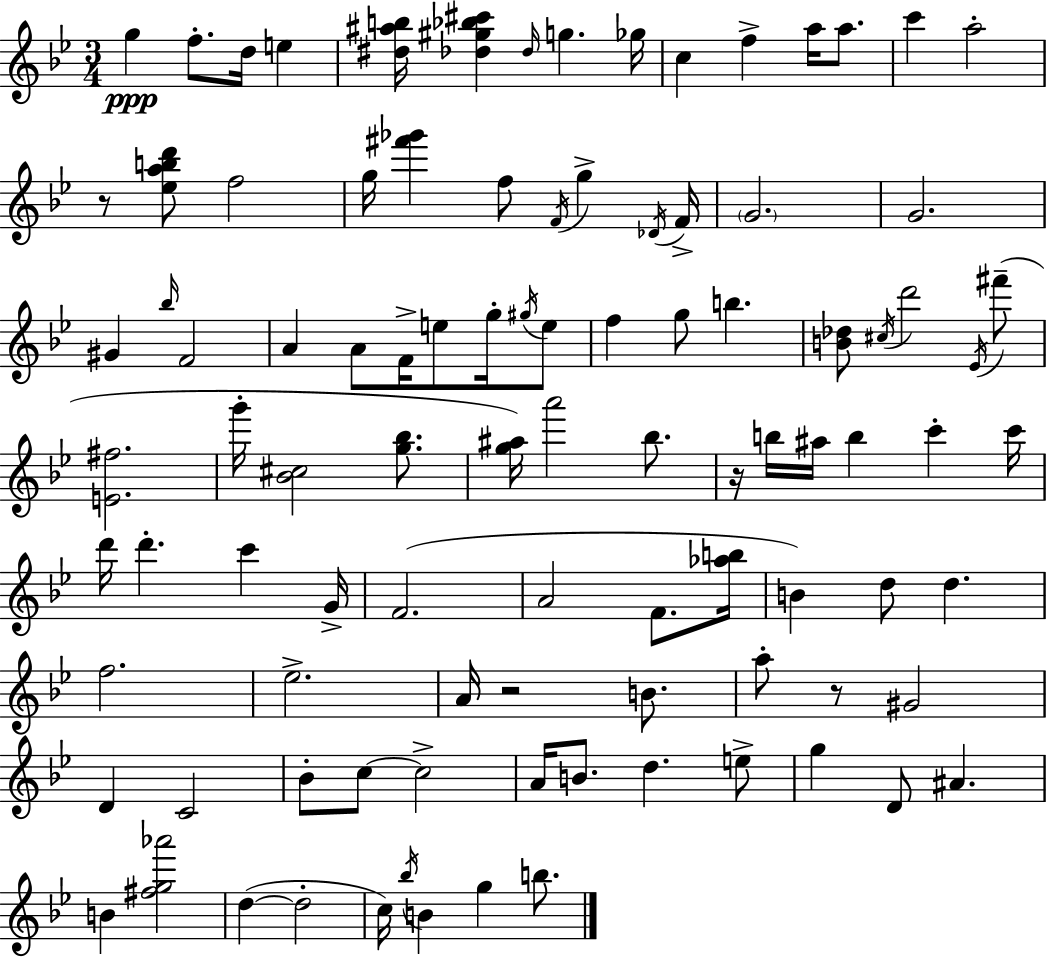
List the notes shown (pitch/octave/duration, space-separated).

G5/q F5/e. D5/s E5/q [D#5,A#5,B5]/s [Db5,G#5,Bb5,C#6]/q {Db5/s} G5/q. Gb5/s C5/q F5/q A5/s A5/e. C6/q A5/h R/e [Eb5,A5,B5,D6]/e F5/h G5/s [F#6,Gb6]/q F5/e {F4/s} G5/q {Db4/s} F4/s G4/h. G4/h. G#4/q {Bb5/s} F4/h A4/q A4/e F4/s E5/e G5/s {G#5/s} E5/e F5/q G5/e B5/q. [B4,Db5]/e {C#5/s} D6/h {Eb4/s} F#6/e [E4,F#5]/h. G6/s [Bb4,C#5]/h [G5,Bb5]/e. [G5,A#5]/s A6/h Bb5/e. R/s B5/s A#5/s B5/q C6/q C6/s D6/s D6/q. C6/q G4/s F4/h. A4/h F4/e. [Ab5,B5]/s B4/q D5/e D5/q. F5/h. Eb5/h. A4/s R/h B4/e. A5/e R/e G#4/h D4/q C4/h Bb4/e C5/e C5/h A4/s B4/e. D5/q. E5/e G5/q D4/e A#4/q. B4/q [F#5,G5,Ab6]/h D5/q D5/h C5/s {Bb5/s} B4/q G5/q B5/e.